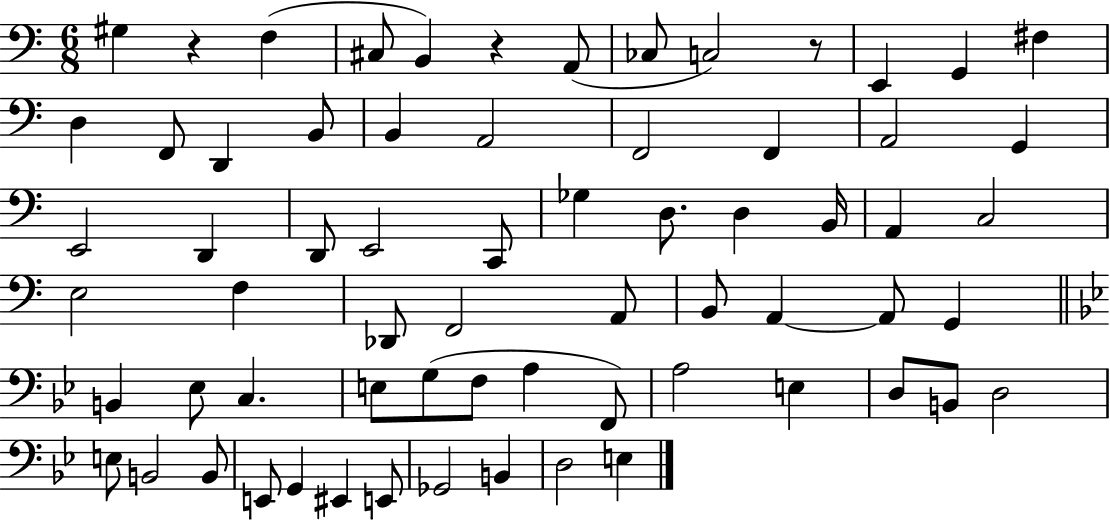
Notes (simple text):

G#3/q R/q F3/q C#3/e B2/q R/q A2/e Cb3/e C3/h R/e E2/q G2/q F#3/q D3/q F2/e D2/q B2/e B2/q A2/h F2/h F2/q A2/h G2/q E2/h D2/q D2/e E2/h C2/e Gb3/q D3/e. D3/q B2/s A2/q C3/h E3/h F3/q Db2/e F2/h A2/e B2/e A2/q A2/e G2/q B2/q Eb3/e C3/q. E3/e G3/e F3/e A3/q F2/e A3/h E3/q D3/e B2/e D3/h E3/e B2/h B2/e E2/e G2/q E#2/q E2/e Gb2/h B2/q D3/h E3/q